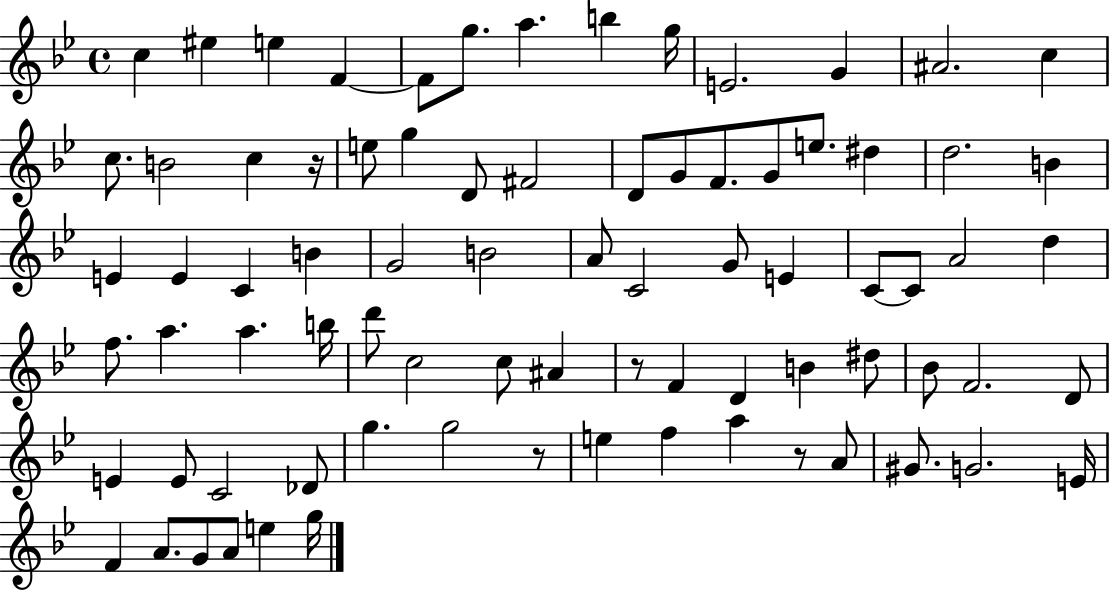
{
  \clef treble
  \time 4/4
  \defaultTimeSignature
  \key bes \major
  c''4 eis''4 e''4 f'4~ | f'8 g''8. a''4. b''4 g''16 | e'2. g'4 | ais'2. c''4 | \break c''8. b'2 c''4 r16 | e''8 g''4 d'8 fis'2 | d'8 g'8 f'8. g'8 e''8. dis''4 | d''2. b'4 | \break e'4 e'4 c'4 b'4 | g'2 b'2 | a'8 c'2 g'8 e'4 | c'8~ c'8 a'2 d''4 | \break f''8. a''4. a''4. b''16 | d'''8 c''2 c''8 ais'4 | r8 f'4 d'4 b'4 dis''8 | bes'8 f'2. d'8 | \break e'4 e'8 c'2 des'8 | g''4. g''2 r8 | e''4 f''4 a''4 r8 a'8 | gis'8. g'2. e'16 | \break f'4 a'8. g'8 a'8 e''4 g''16 | \bar "|."
}